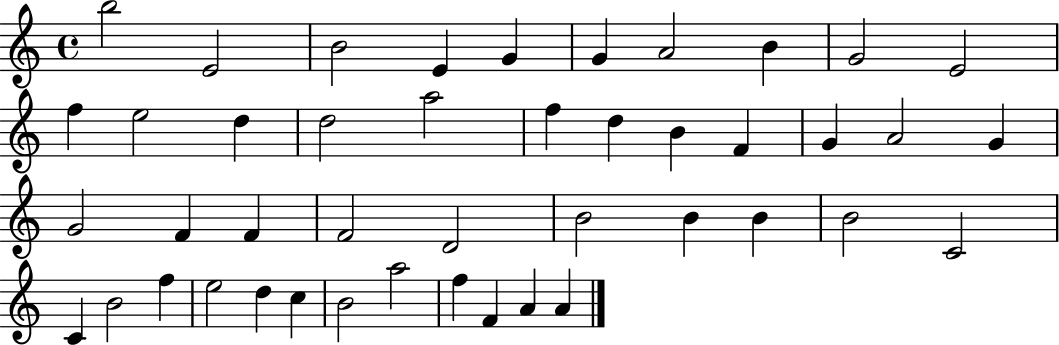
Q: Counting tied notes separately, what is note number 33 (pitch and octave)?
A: C4